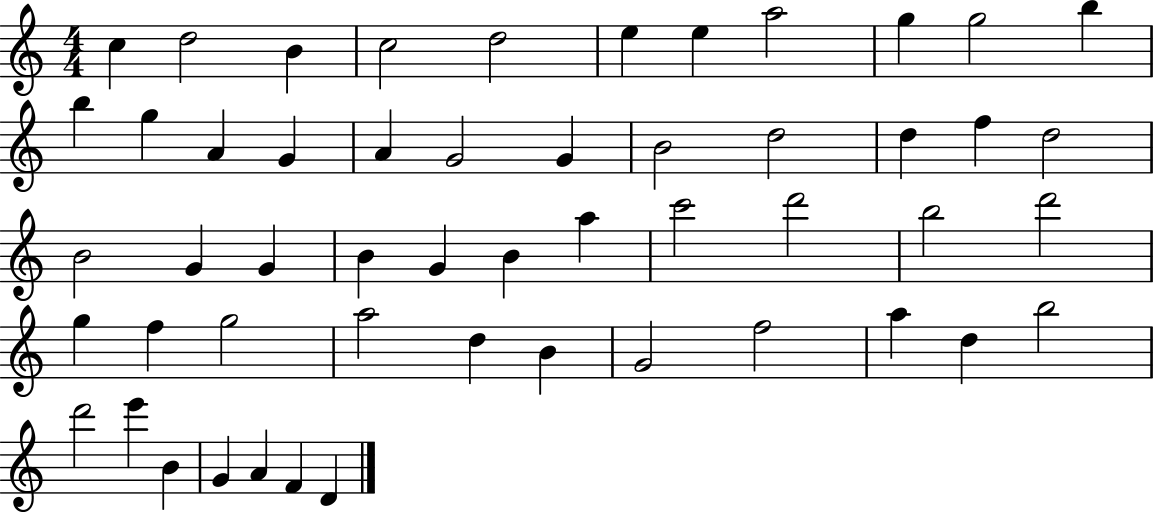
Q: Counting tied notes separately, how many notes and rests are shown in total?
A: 52